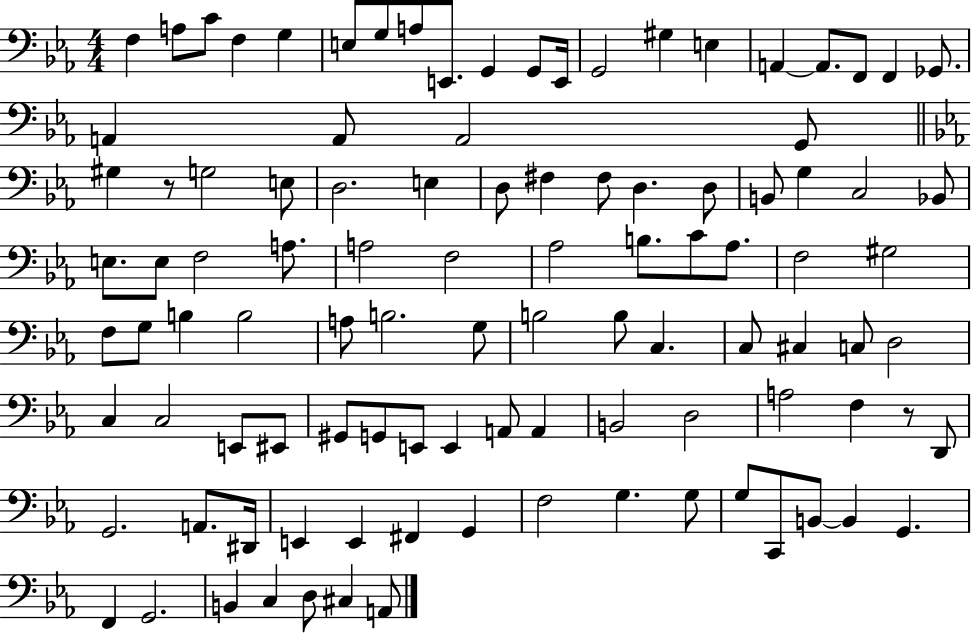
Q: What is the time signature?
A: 4/4